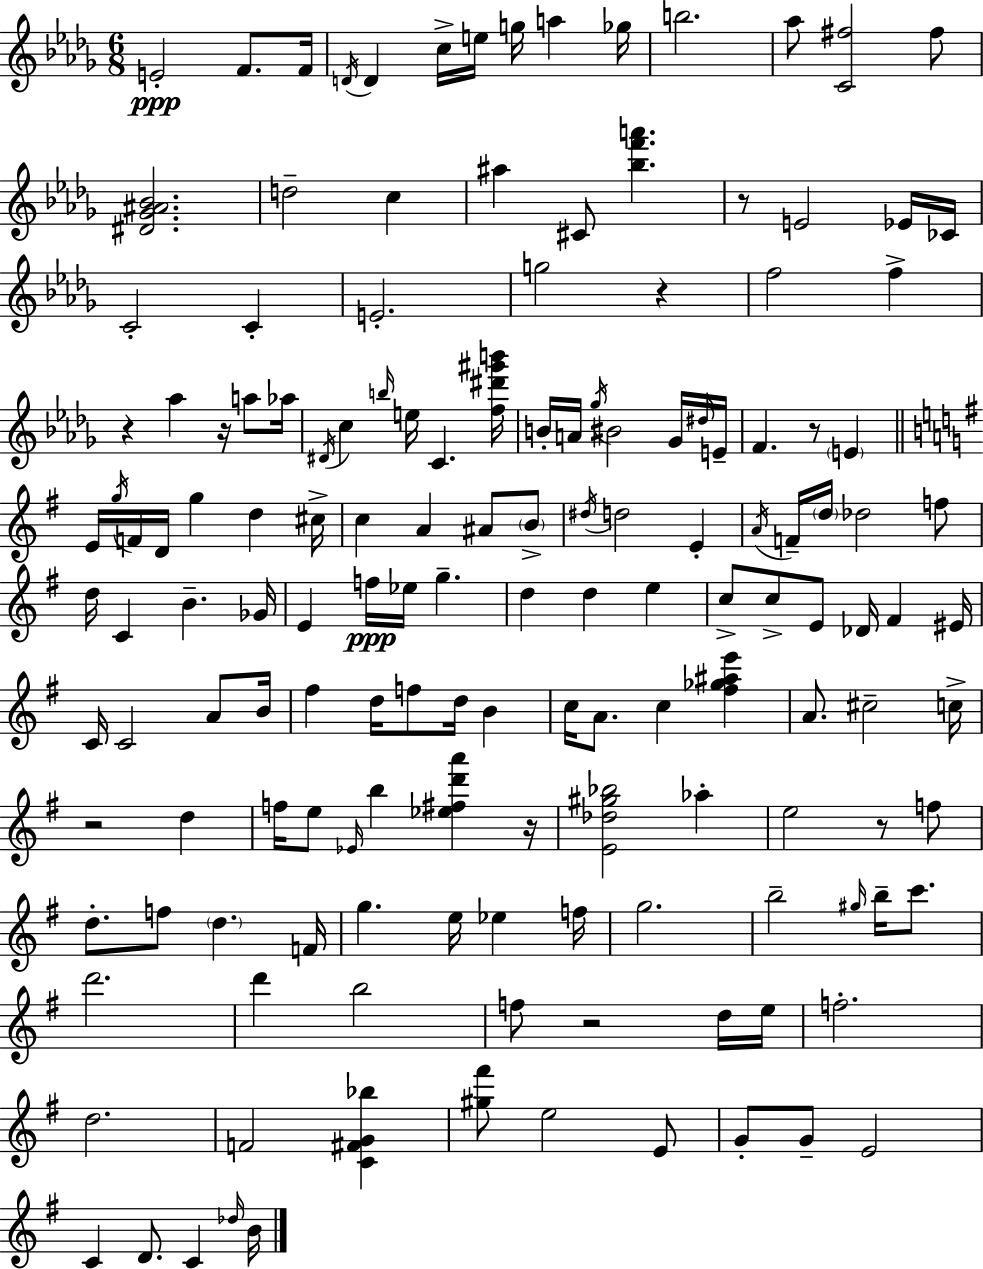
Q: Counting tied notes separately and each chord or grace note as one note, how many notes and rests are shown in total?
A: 152